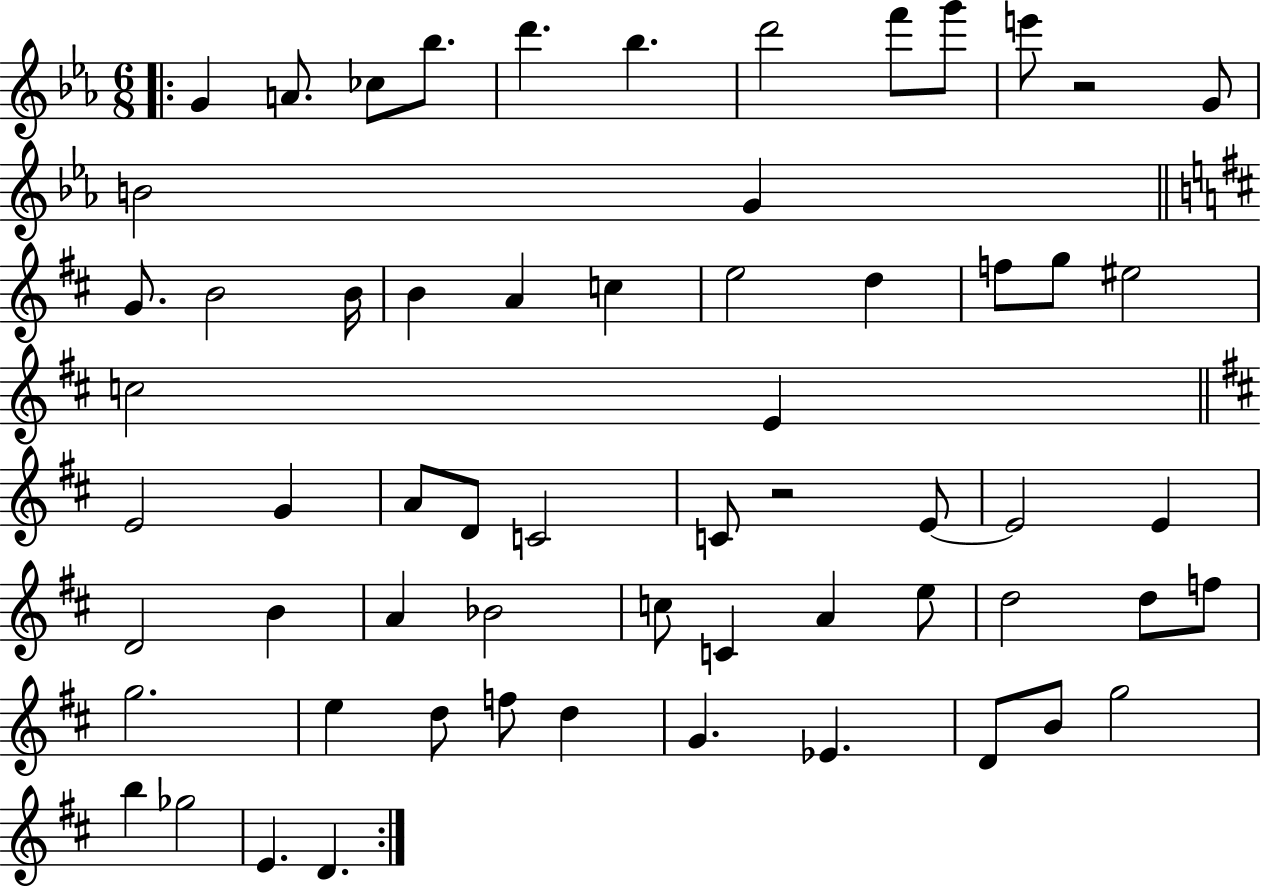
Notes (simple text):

G4/q A4/e. Cb5/e Bb5/e. D6/q. Bb5/q. D6/h F6/e G6/e E6/e R/h G4/e B4/h G4/q G4/e. B4/h B4/s B4/q A4/q C5/q E5/h D5/q F5/e G5/e E#5/h C5/h E4/q E4/h G4/q A4/e D4/e C4/h C4/e R/h E4/e E4/h E4/q D4/h B4/q A4/q Bb4/h C5/e C4/q A4/q E5/e D5/h D5/e F5/e G5/h. E5/q D5/e F5/e D5/q G4/q. Eb4/q. D4/e B4/e G5/h B5/q Gb5/h E4/q. D4/q.